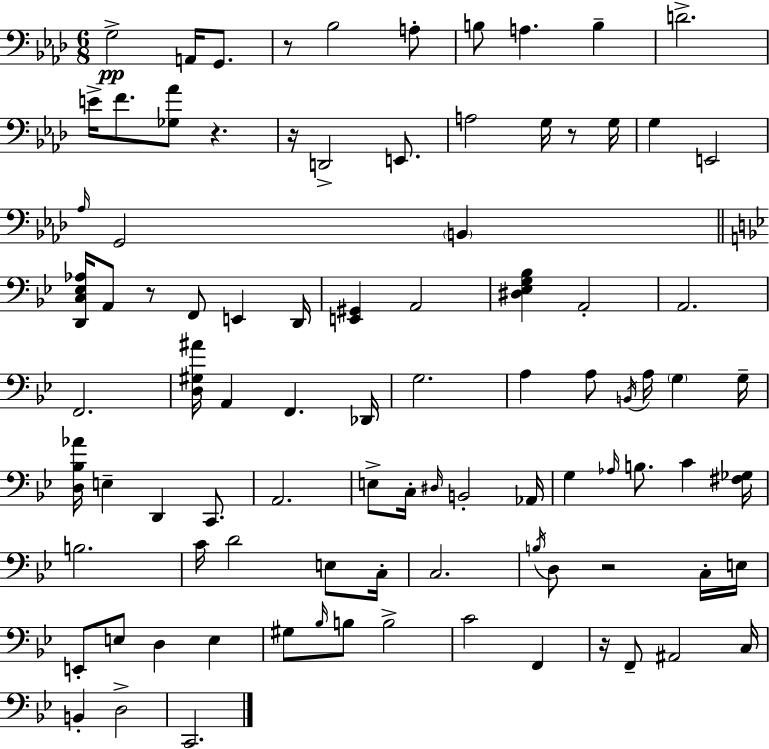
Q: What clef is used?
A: bass